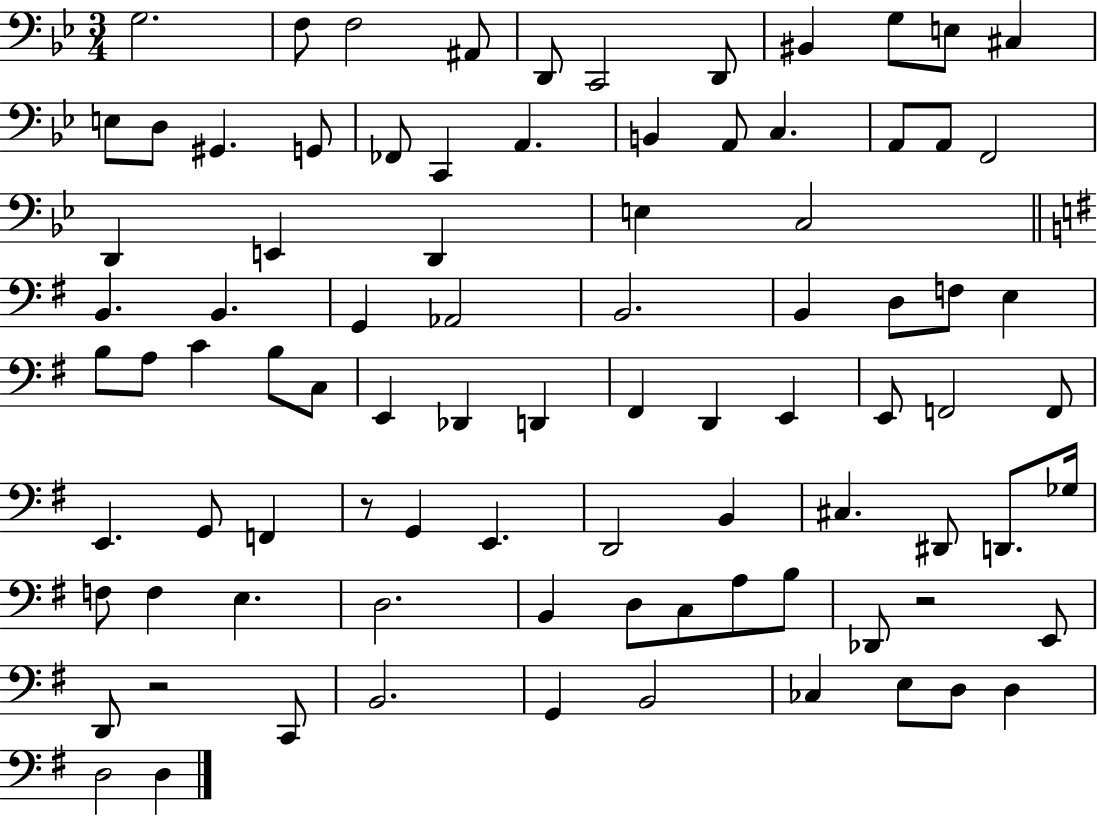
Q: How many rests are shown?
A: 3